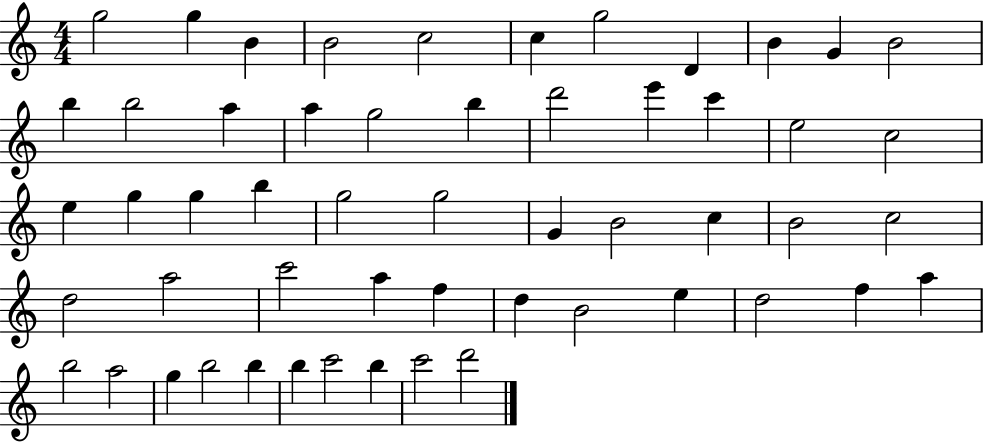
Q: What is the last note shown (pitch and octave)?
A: D6